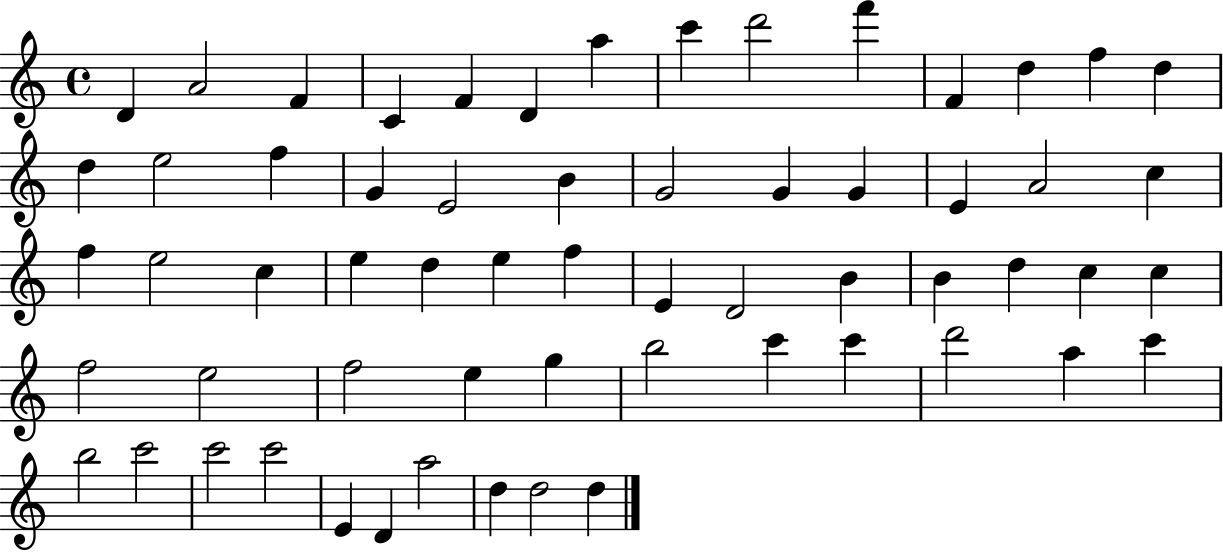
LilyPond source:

{
  \clef treble
  \time 4/4
  \defaultTimeSignature
  \key c \major
  d'4 a'2 f'4 | c'4 f'4 d'4 a''4 | c'''4 d'''2 f'''4 | f'4 d''4 f''4 d''4 | \break d''4 e''2 f''4 | g'4 e'2 b'4 | g'2 g'4 g'4 | e'4 a'2 c''4 | \break f''4 e''2 c''4 | e''4 d''4 e''4 f''4 | e'4 d'2 b'4 | b'4 d''4 c''4 c''4 | \break f''2 e''2 | f''2 e''4 g''4 | b''2 c'''4 c'''4 | d'''2 a''4 c'''4 | \break b''2 c'''2 | c'''2 c'''2 | e'4 d'4 a''2 | d''4 d''2 d''4 | \break \bar "|."
}